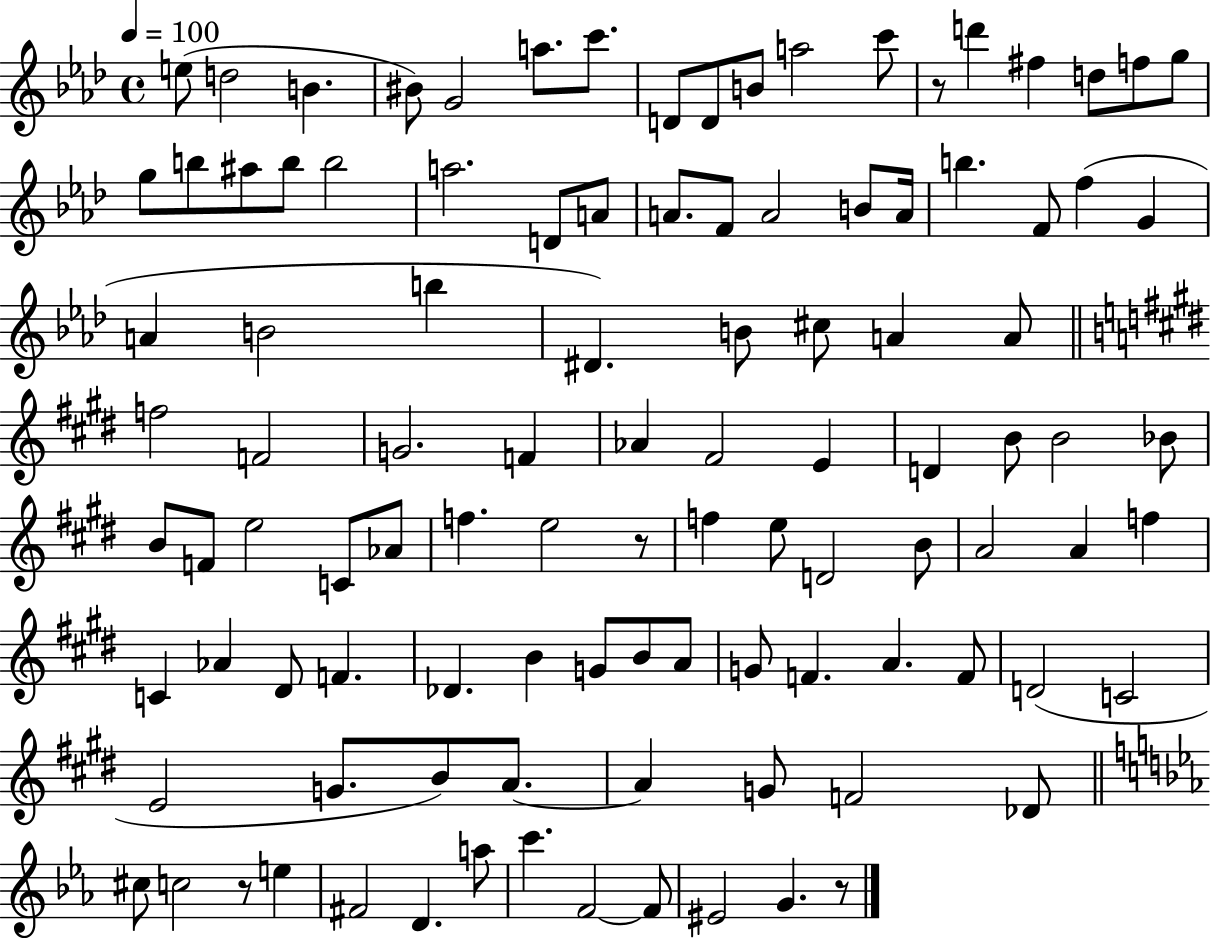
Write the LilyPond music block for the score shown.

{
  \clef treble
  \time 4/4
  \defaultTimeSignature
  \key aes \major
  \tempo 4 = 100
  e''8( d''2 b'4. | bis'8) g'2 a''8. c'''8. | d'8 d'8 b'8 a''2 c'''8 | r8 d'''4 fis''4 d''8 f''8 g''8 | \break g''8 b''8 ais''8 b''8 b''2 | a''2. d'8 a'8 | a'8. f'8 a'2 b'8 a'16 | b''4. f'8 f''4( g'4 | \break a'4 b'2 b''4 | dis'4.) b'8 cis''8 a'4 a'8 | \bar "||" \break \key e \major f''2 f'2 | g'2. f'4 | aes'4 fis'2 e'4 | d'4 b'8 b'2 bes'8 | \break b'8 f'8 e''2 c'8 aes'8 | f''4. e''2 r8 | f''4 e''8 d'2 b'8 | a'2 a'4 f''4 | \break c'4 aes'4 dis'8 f'4. | des'4. b'4 g'8 b'8 a'8 | g'8 f'4. a'4. f'8 | d'2( c'2 | \break e'2 g'8. b'8) a'8.~ | a'4 g'8 f'2 des'8 | \bar "||" \break \key ees \major cis''8 c''2 r8 e''4 | fis'2 d'4. a''8 | c'''4. f'2~ f'8 | eis'2 g'4. r8 | \break \bar "|."
}